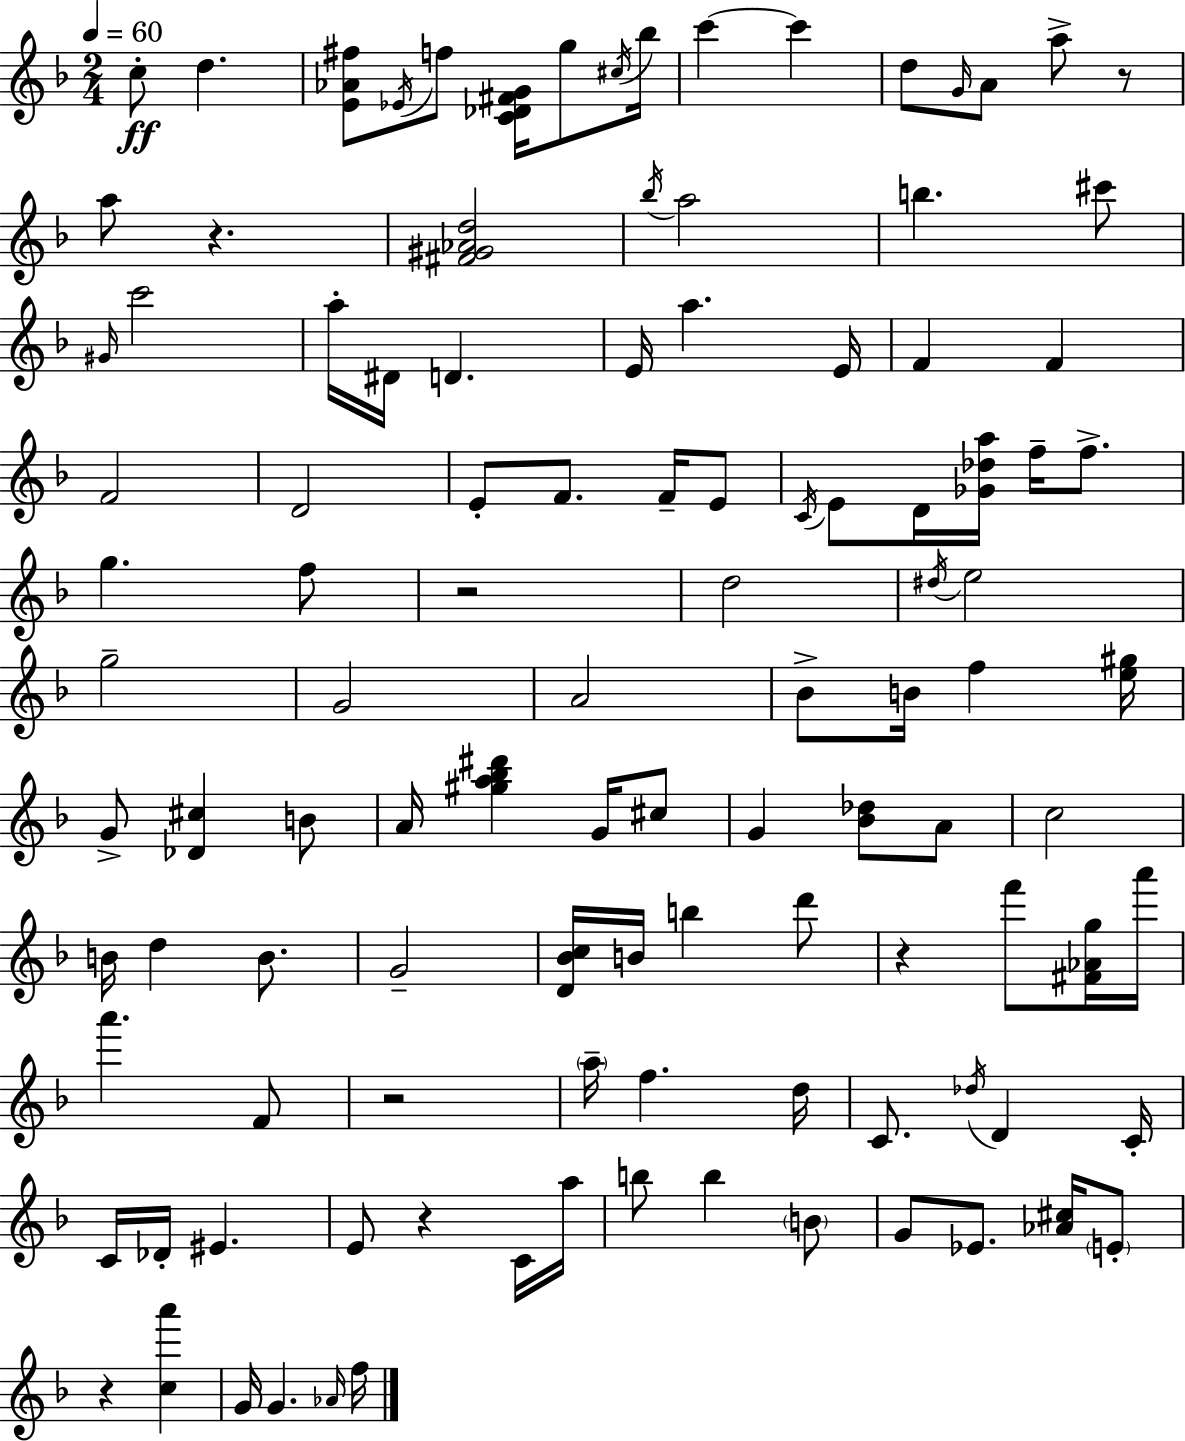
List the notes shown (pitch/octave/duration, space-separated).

C5/e D5/q. [E4,Ab4,F#5]/e {Eb4/s} F5/e [C4,Db4,F#4,G4]/s G5/e {C#5/s} Bb5/s C6/q C6/q D5/e {G4/s} A4/e A5/e R/e A5/e R/q. [F#4,G#4,Ab4,D5]/h {Bb5/s} A5/h B5/q. C#6/e {G#4/s} C6/h A5/s D#4/s D4/q. E4/s A5/q. E4/s F4/q F4/q F4/h D4/h E4/e F4/e. F4/s E4/e {C4/s} E4/e D4/s [Gb4,Db5,A5]/s F5/s F5/e. G5/q. F5/e R/h D5/h {D#5/s} E5/h G5/h G4/h A4/h Bb4/e B4/s F5/q [E5,G#5]/s G4/e [Db4,C#5]/q B4/e A4/s [G#5,A5,Bb5,D#6]/q G4/s C#5/e G4/q [Bb4,Db5]/e A4/e C5/h B4/s D5/q B4/e. G4/h [D4,Bb4,C5]/s B4/s B5/q D6/e R/q F6/e [F#4,Ab4,G5]/s A6/s A6/q. F4/e R/h A5/s F5/q. D5/s C4/e. {Db5/s} D4/q C4/s C4/s Db4/s E#4/q. E4/e R/q C4/s A5/s B5/e B5/q B4/e G4/e Eb4/e. [Ab4,C#5]/s E4/e R/q [C5,A6]/q G4/s G4/q. {Ab4/s} F5/s